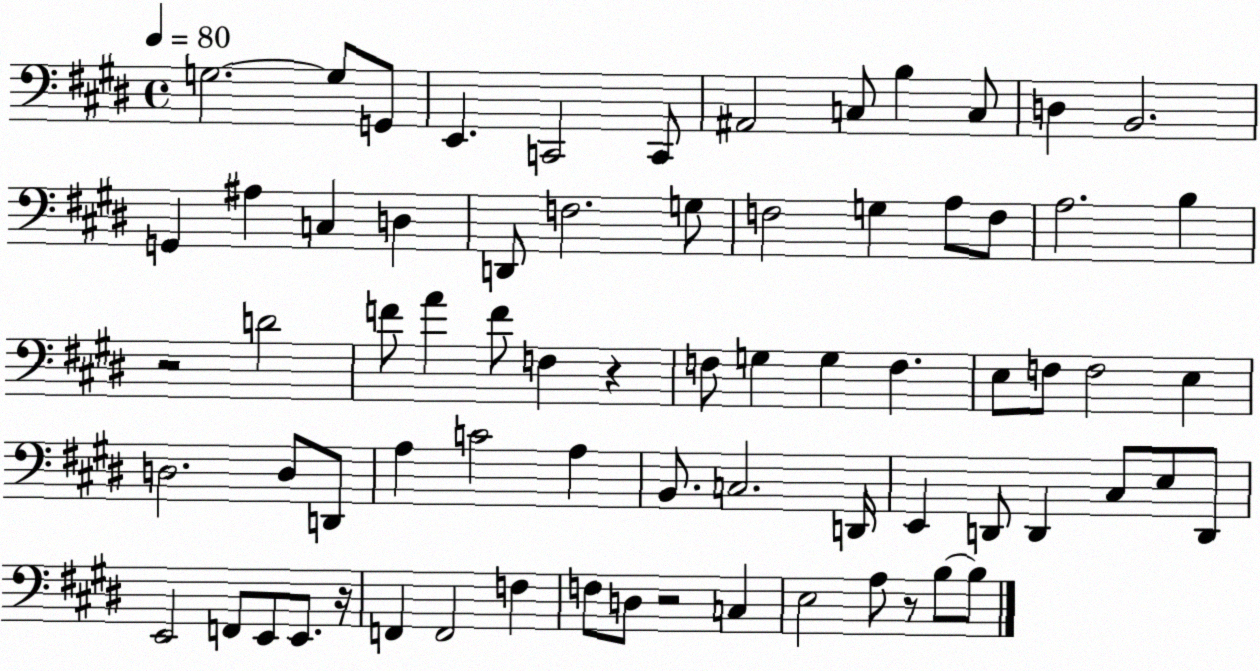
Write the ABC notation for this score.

X:1
T:
M:C
L:1/8
Q:1/4=80
K:E clef=bass
=G,6- =G, =G,, | E,,3 =C,,4 =C,, | ^A,,4 =C, B,2 =C, | =D,2 B,,6 |
=G,,2 ^A,2 =C,2 =D,2 | =D,, =F,6 =G, | =F,4 =G,2 A, =F, | A,6 B,2 |
z4 =D4 | =F A2 =F =F,2 z2 | =F, =G,2 =G,2 =F,3 | E, =F, =F,4 E,2 |
=D,6 =D, =D,, | A,2 =C4 A,2 | B,,3/2 =C,6 =D,,/2 | E,,2 =D,, =D,,2 C, E, =D,, |
E,,4 =F,, E,, E,,3/2 z/2 | =F,,2 =F,,4 =F,2 | =F, =D, z4 =C,2 | E,4 A, z B,- B, |]